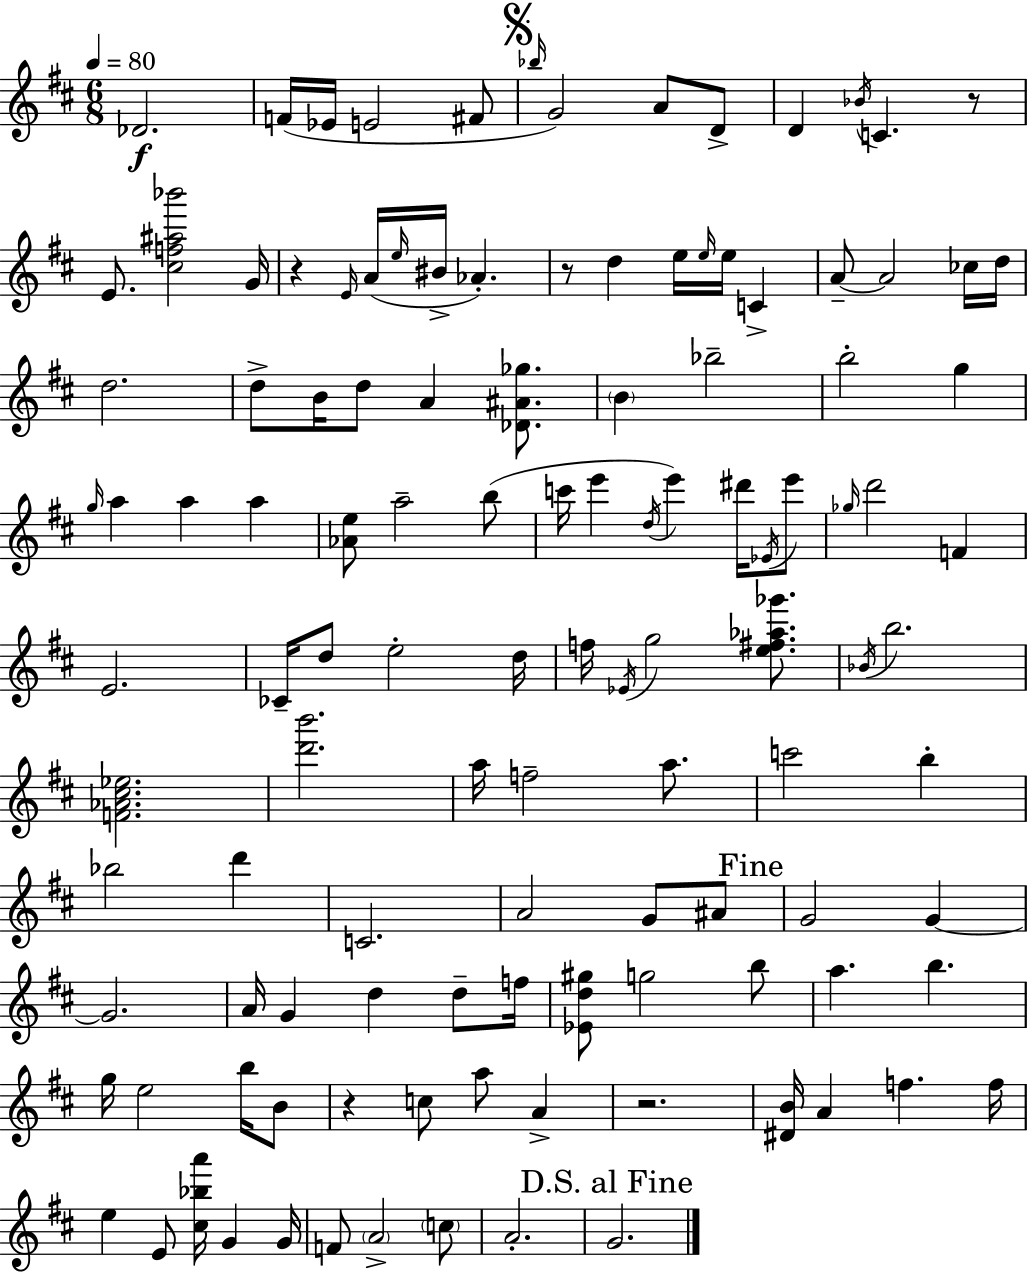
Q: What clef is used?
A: treble